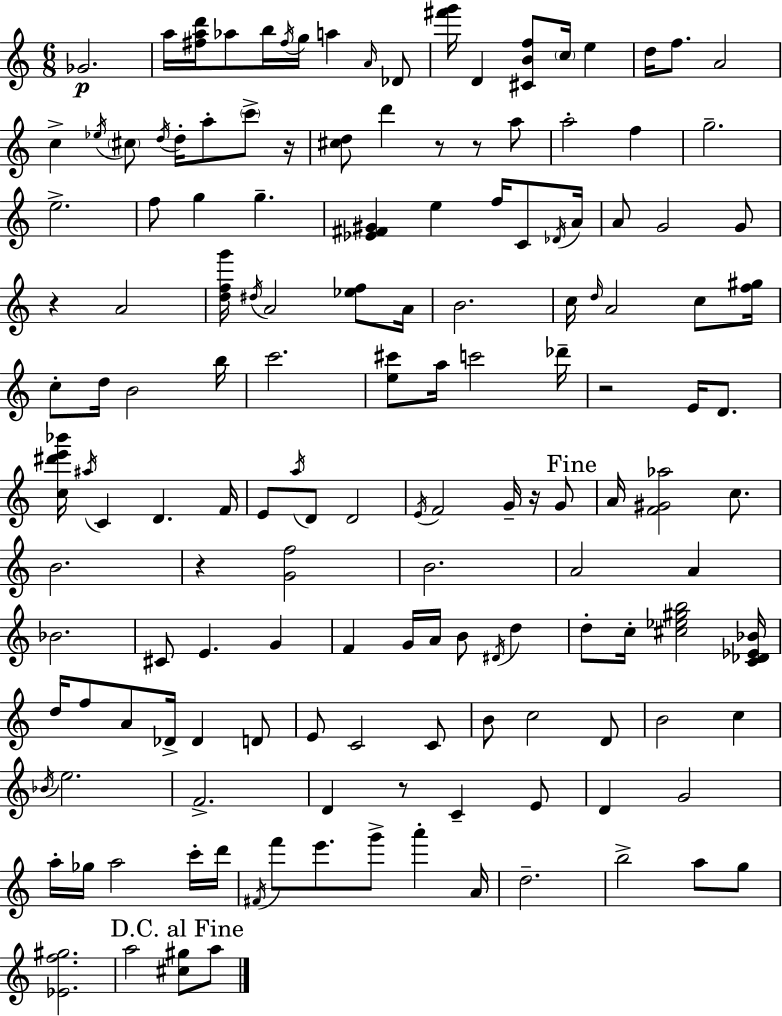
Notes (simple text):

Gb4/h. A5/s [F#5,A5,D6]/s Ab5/e B5/s {F#5/s} G5/s A5/q {A4/s} Db4/e [F#6,G6]/s D4/q [C#4,B4,F5]/e C5/s E5/q D5/s F5/e. A4/h C5/q {Eb5/s} C#5/e {D5/s} D5/s A5/e C6/e R/s [C#5,D5]/e D6/q R/e R/e A5/e A5/h F5/q G5/h. E5/h. F5/e G5/q G5/q. [Eb4,F#4,G#4]/q E5/q F5/s C4/e {Db4/s} A4/s A4/e G4/h G4/e R/q A4/h [D5,F5,G6]/s {D#5/s} A4/h [Eb5,F5]/e A4/s B4/h. C5/s {D5/s} A4/h C5/e [F5,G#5]/s C5/e D5/s B4/h B5/s C6/h. [E5,C#6]/e A5/s C6/h Db6/s R/h E4/s D4/e. [C5,D#6,E6,Bb6]/s {A#5/s} C4/q D4/q. F4/s E4/e {A5/s} D4/e D4/h {E4/s} F4/h G4/s R/s G4/e A4/s [F4,G#4,Ab5]/h C5/e. B4/h. R/q [G4,F5]/h B4/h. A4/h A4/q Bb4/h. C#4/e E4/q. G4/q F4/q G4/s A4/s B4/e {D#4/s} D5/q D5/e C5/s [C#5,Eb5,G#5,B5]/h [C4,Db4,Eb4,Bb4]/s D5/s F5/e A4/e Db4/s Db4/q D4/e E4/e C4/h C4/e B4/e C5/h D4/e B4/h C5/q {Bb4/s} E5/h. F4/h. D4/q R/e C4/q E4/e D4/q G4/h A5/s Gb5/s A5/h C6/s D6/s {F#4/s} F6/e E6/e. G6/e A6/q A4/s D5/h. B5/h A5/e G5/e [Eb4,F5,G#5]/h. A5/h [C#5,G#5]/e A5/e